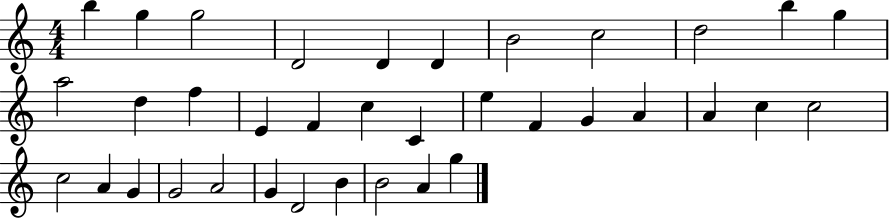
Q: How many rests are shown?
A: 0